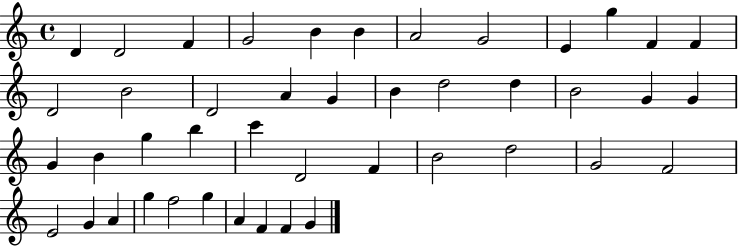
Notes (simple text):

D4/q D4/h F4/q G4/h B4/q B4/q A4/h G4/h E4/q G5/q F4/q F4/q D4/h B4/h D4/h A4/q G4/q B4/q D5/h D5/q B4/h G4/q G4/q G4/q B4/q G5/q B5/q C6/q D4/h F4/q B4/h D5/h G4/h F4/h E4/h G4/q A4/q G5/q F5/h G5/q A4/q F4/q F4/q G4/q